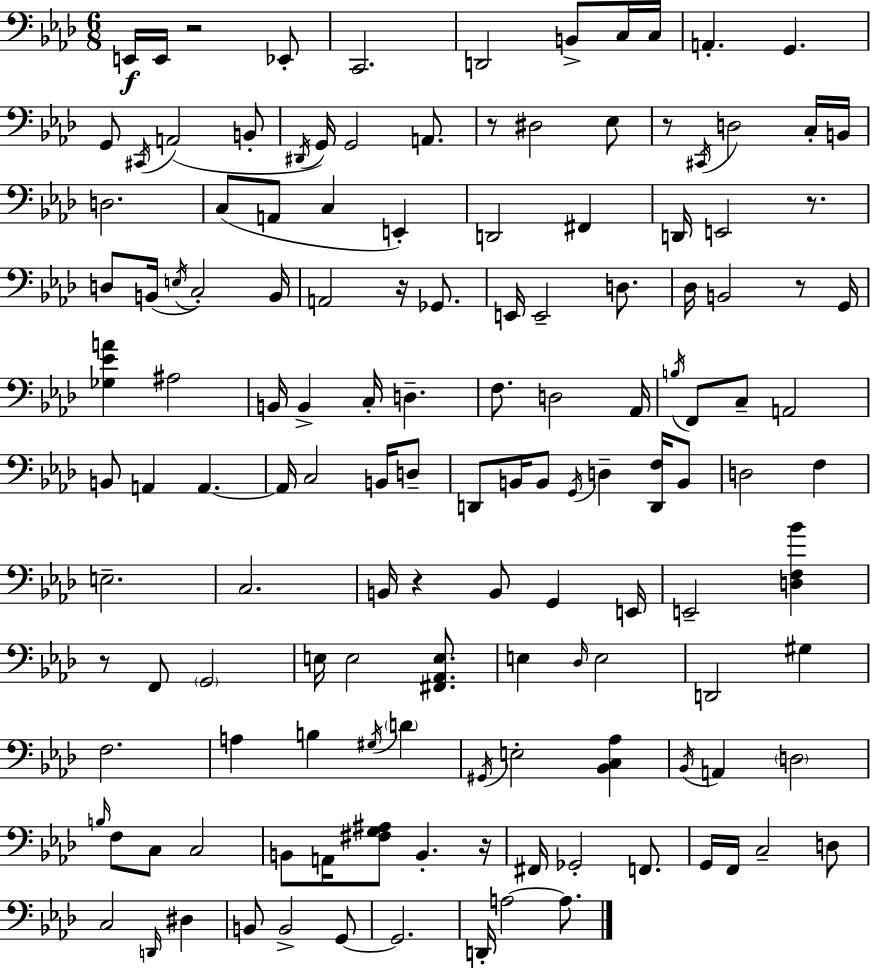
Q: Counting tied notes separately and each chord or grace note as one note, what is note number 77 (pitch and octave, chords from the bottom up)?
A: C3